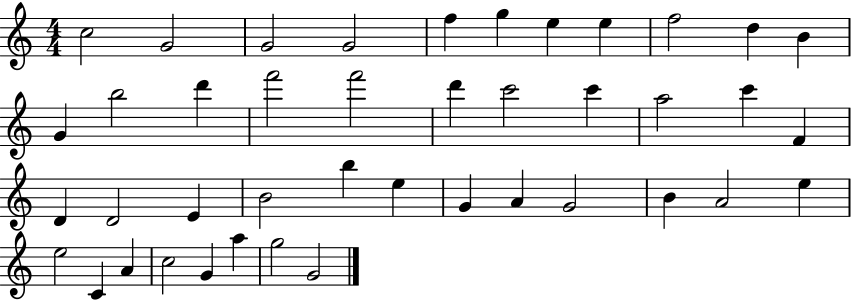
C5/h G4/h G4/h G4/h F5/q G5/q E5/q E5/q F5/h D5/q B4/q G4/q B5/h D6/q F6/h F6/h D6/q C6/h C6/q A5/h C6/q F4/q D4/q D4/h E4/q B4/h B5/q E5/q G4/q A4/q G4/h B4/q A4/h E5/q E5/h C4/q A4/q C5/h G4/q A5/q G5/h G4/h